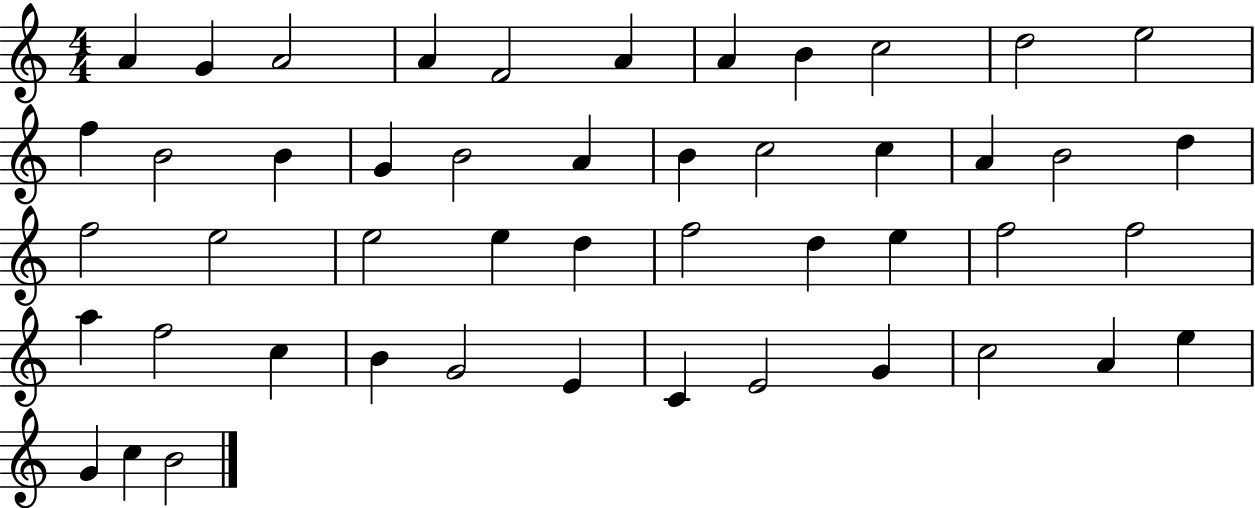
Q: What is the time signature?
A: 4/4